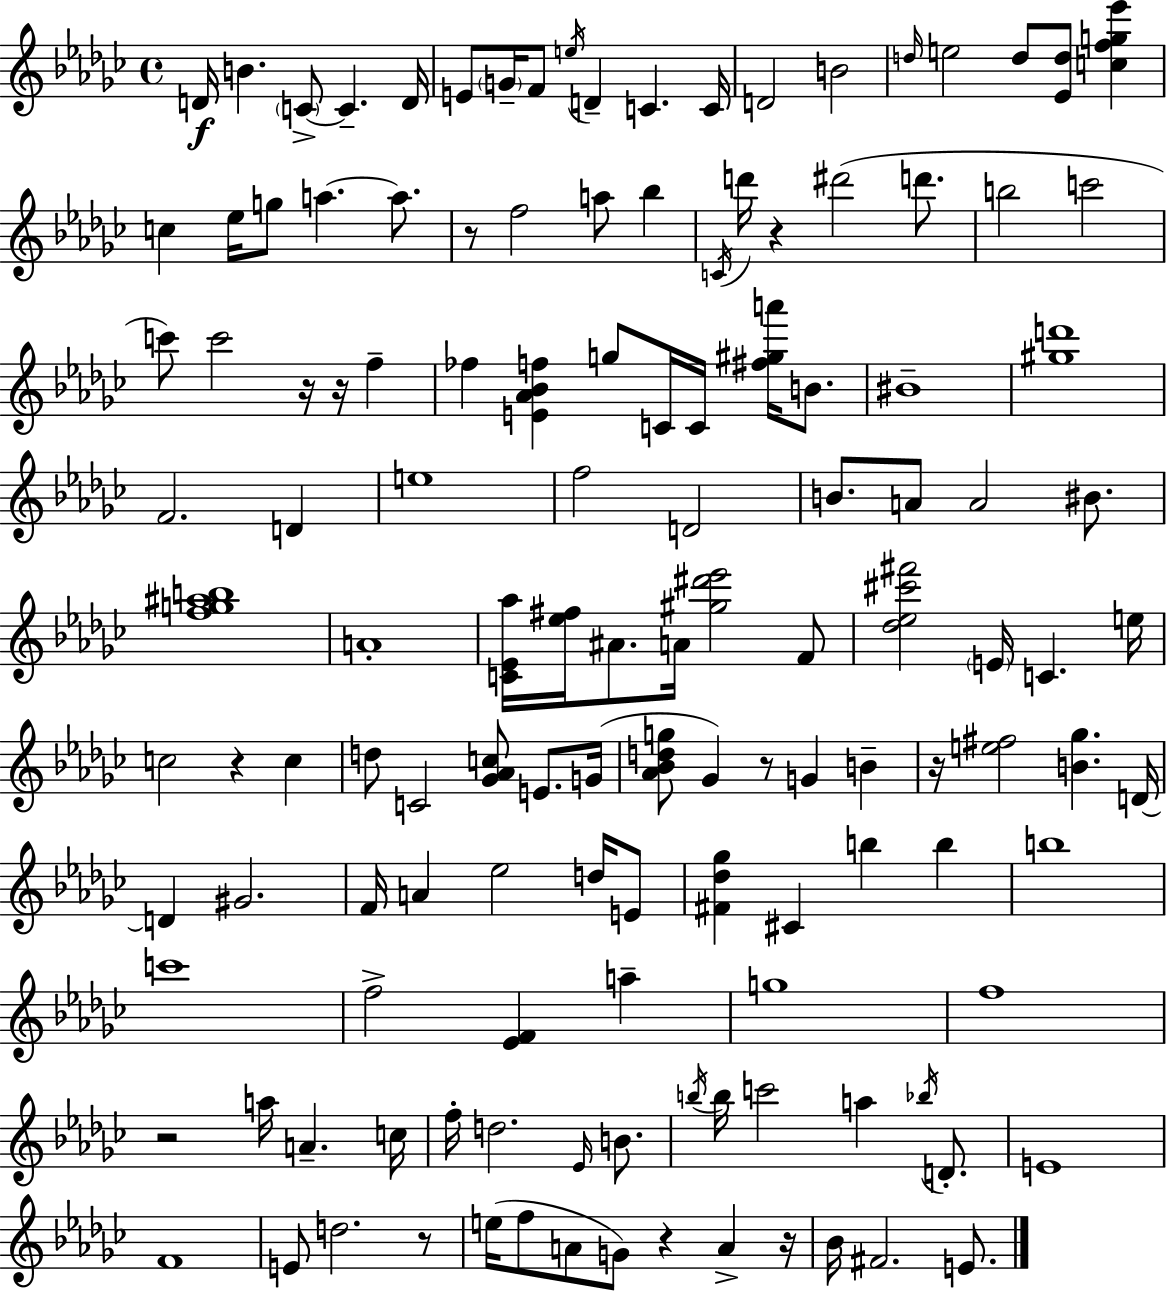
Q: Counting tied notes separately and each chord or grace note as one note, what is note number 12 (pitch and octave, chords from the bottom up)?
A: C4